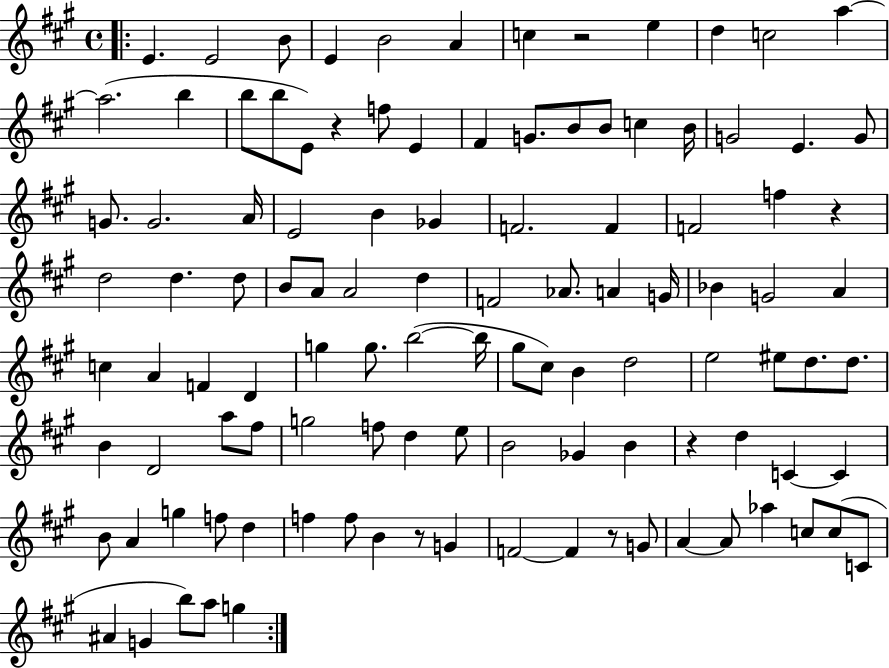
{
  \clef treble
  \time 4/4
  \defaultTimeSignature
  \key a \major
  \repeat volta 2 { \bar ".|:" e'4. e'2 b'8 | e'4 b'2 a'4 | c''4 r2 e''4 | d''4 c''2 a''4~ | \break a''2.( b''4 | b''8 b''8 e'8) r4 f''8 e'4 | fis'4 g'8. b'8 b'8 c''4 b'16 | g'2 e'4. g'8 | \break g'8. g'2. a'16 | e'2 b'4 ges'4 | f'2. f'4 | f'2 f''4 r4 | \break d''2 d''4. d''8 | b'8 a'8 a'2 d''4 | f'2 aes'8. a'4 g'16 | bes'4 g'2 a'4 | \break c''4 a'4 f'4 d'4 | g''4 g''8. b''2~( b''16 | gis''8 cis''8) b'4 d''2 | e''2 eis''8 d''8. d''8. | \break b'4 d'2 a''8 fis''8 | g''2 f''8 d''4 e''8 | b'2 ges'4 b'4 | r4 d''4 c'4~ c'4 | \break b'8 a'4 g''4 f''8 d''4 | f''4 f''8 b'4 r8 g'4 | f'2~ f'4 r8 g'8 | a'4~ a'8 aes''4 c''8 c''8( c'8 | \break ais'4 g'4 b''8) a''8 g''4 | }
}